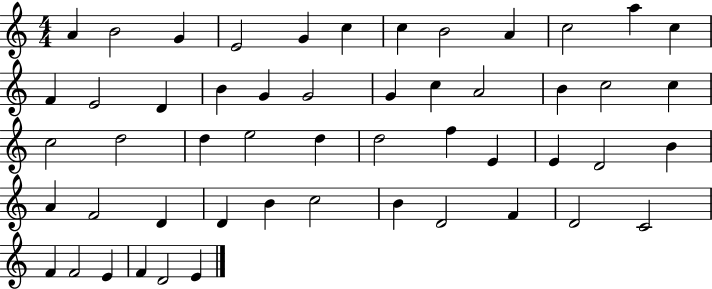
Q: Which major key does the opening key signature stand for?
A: C major